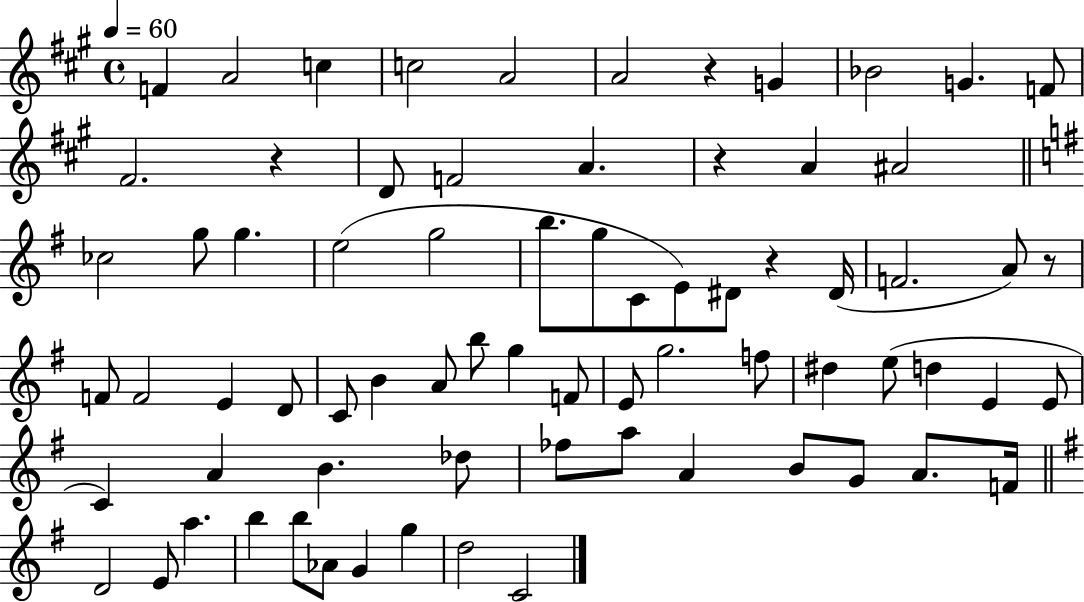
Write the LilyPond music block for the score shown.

{
  \clef treble
  \time 4/4
  \defaultTimeSignature
  \key a \major
  \tempo 4 = 60
  f'4 a'2 c''4 | c''2 a'2 | a'2 r4 g'4 | bes'2 g'4. f'8 | \break fis'2. r4 | d'8 f'2 a'4. | r4 a'4 ais'2 | \bar "||" \break \key e \minor ces''2 g''8 g''4. | e''2( g''2 | b''8. g''8 c'8 e'8) dis'8 r4 dis'16( | f'2. a'8) r8 | \break f'8 f'2 e'4 d'8 | c'8 b'4 a'8 b''8 g''4 f'8 | e'8 g''2. f''8 | dis''4 e''8( d''4 e'4 e'8 | \break c'4) a'4 b'4. des''8 | fes''8 a''8 a'4 b'8 g'8 a'8. f'16 | \bar "||" \break \key e \minor d'2 e'8 a''4. | b''4 b''8 aes'8 g'4 g''4 | d''2 c'2 | \bar "|."
}